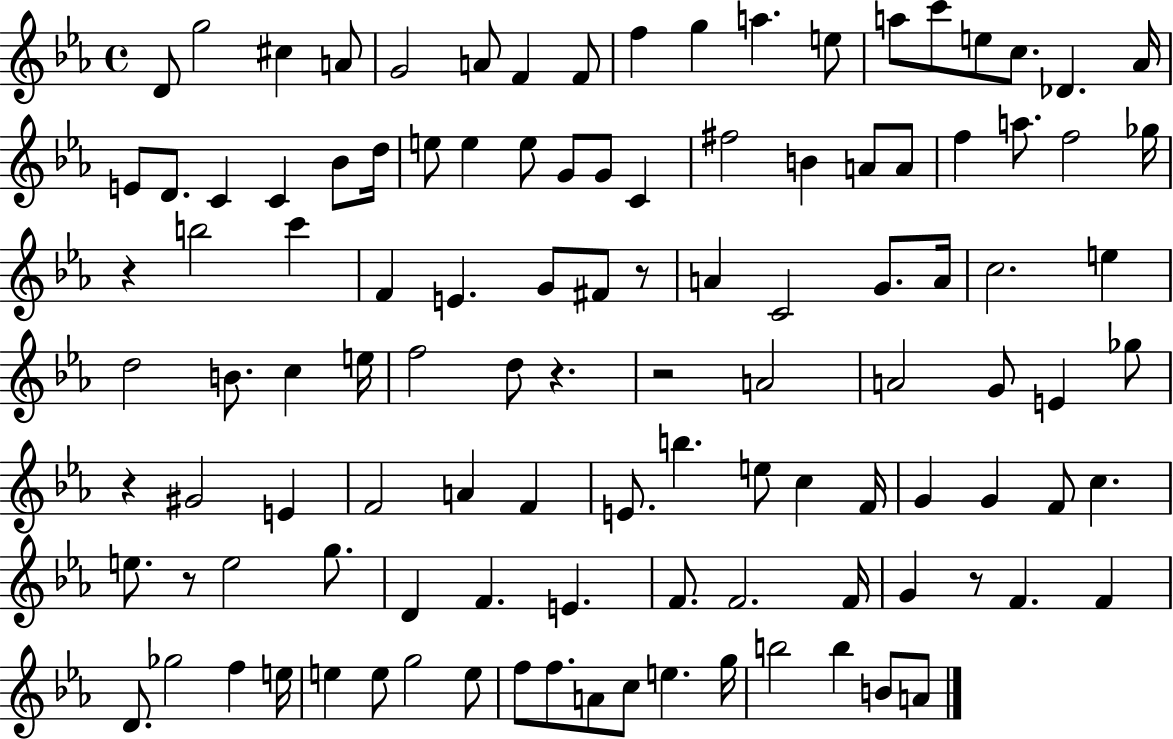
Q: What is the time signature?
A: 4/4